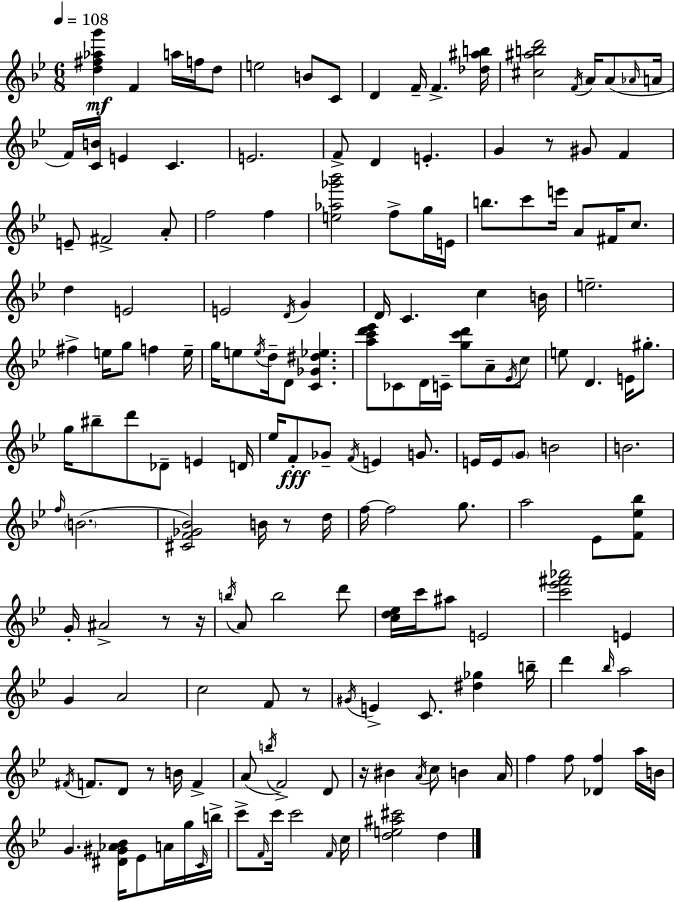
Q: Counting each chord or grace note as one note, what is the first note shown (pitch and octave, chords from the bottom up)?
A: [D5,F#5,Ab5,G6]